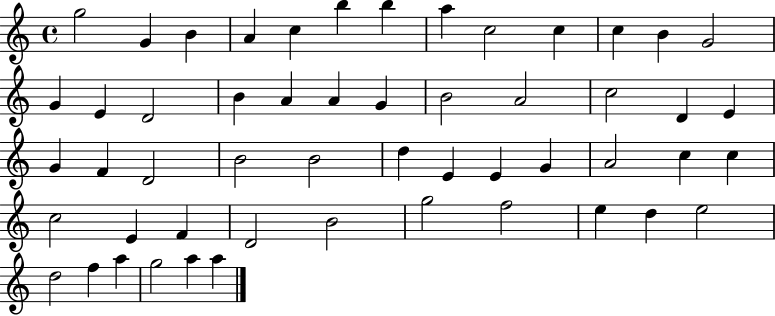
G5/h G4/q B4/q A4/q C5/q B5/q B5/q A5/q C5/h C5/q C5/q B4/q G4/h G4/q E4/q D4/h B4/q A4/q A4/q G4/q B4/h A4/h C5/h D4/q E4/q G4/q F4/q D4/h B4/h B4/h D5/q E4/q E4/q G4/q A4/h C5/q C5/q C5/h E4/q F4/q D4/h B4/h G5/h F5/h E5/q D5/q E5/h D5/h F5/q A5/q G5/h A5/q A5/q